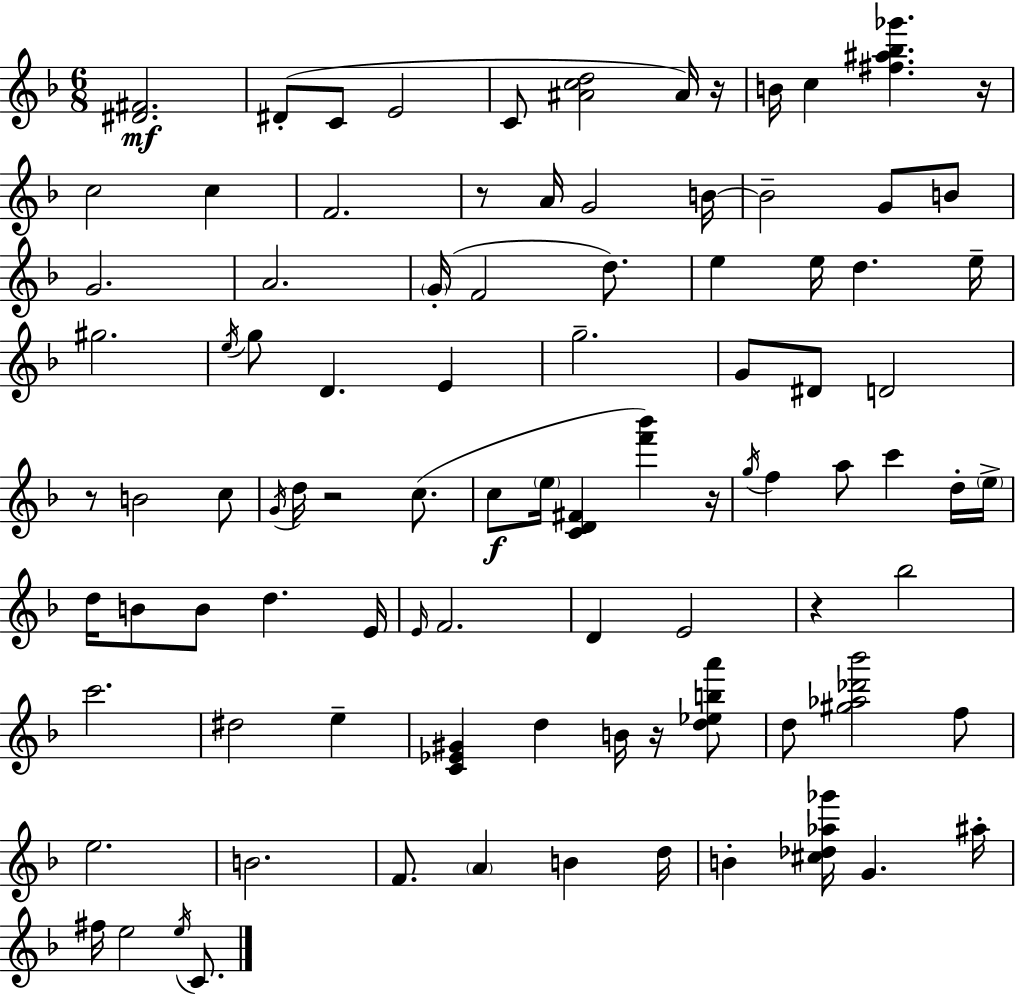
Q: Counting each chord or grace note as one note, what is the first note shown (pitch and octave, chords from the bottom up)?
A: [D#4,F#4]